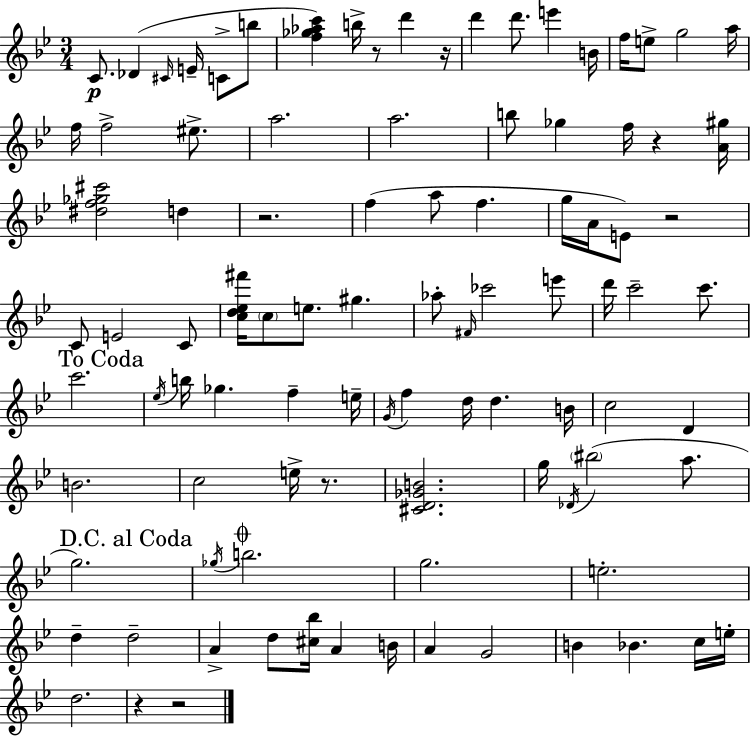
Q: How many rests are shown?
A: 8